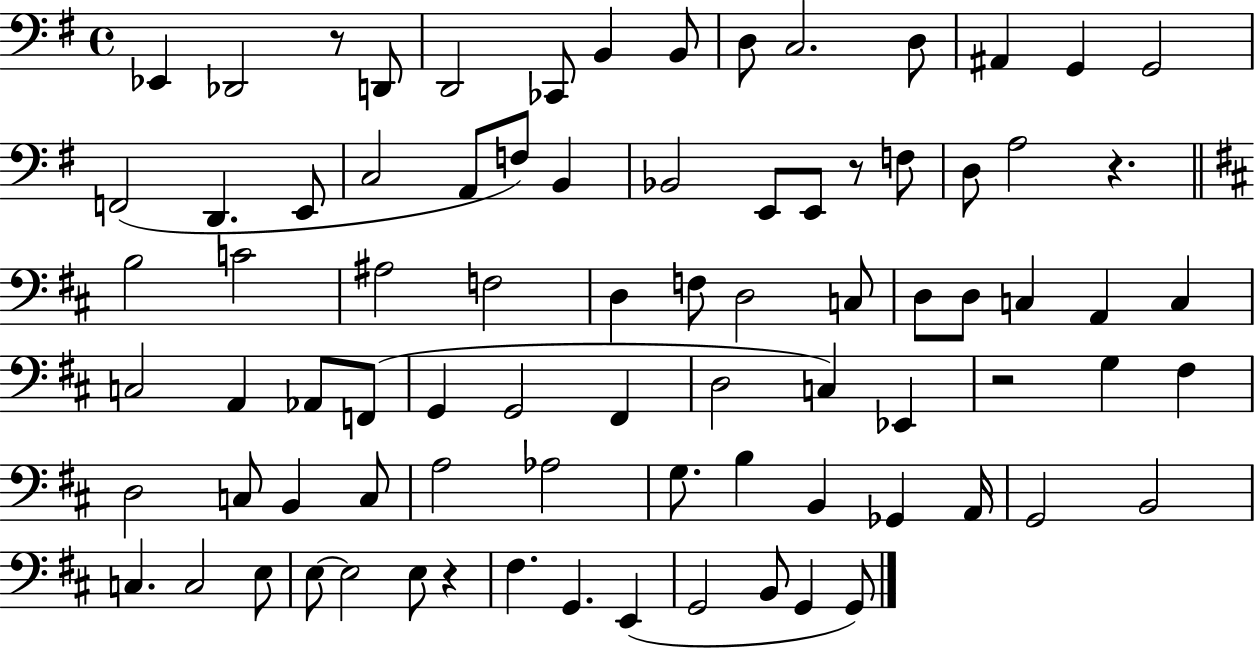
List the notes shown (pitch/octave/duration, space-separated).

Eb2/q Db2/h R/e D2/e D2/h Cb2/e B2/q B2/e D3/e C3/h. D3/e A#2/q G2/q G2/h F2/h D2/q. E2/e C3/h A2/e F3/e B2/q Bb2/h E2/e E2/e R/e F3/e D3/e A3/h R/q. B3/h C4/h A#3/h F3/h D3/q F3/e D3/h C3/e D3/e D3/e C3/q A2/q C3/q C3/h A2/q Ab2/e F2/e G2/q G2/h F#2/q D3/h C3/q Eb2/q R/h G3/q F#3/q D3/h C3/e B2/q C3/e A3/h Ab3/h G3/e. B3/q B2/q Gb2/q A2/s G2/h B2/h C3/q. C3/h E3/e E3/e E3/h E3/e R/q F#3/q. G2/q. E2/q G2/h B2/e G2/q G2/e